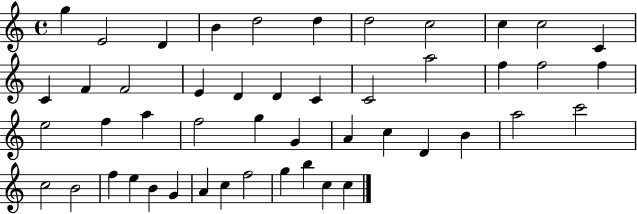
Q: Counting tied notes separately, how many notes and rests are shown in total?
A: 48